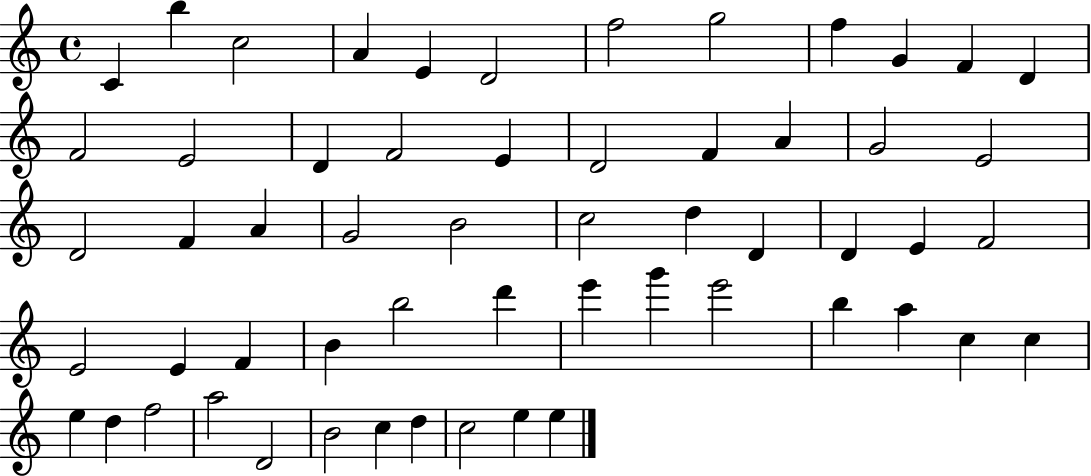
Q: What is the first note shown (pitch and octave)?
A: C4